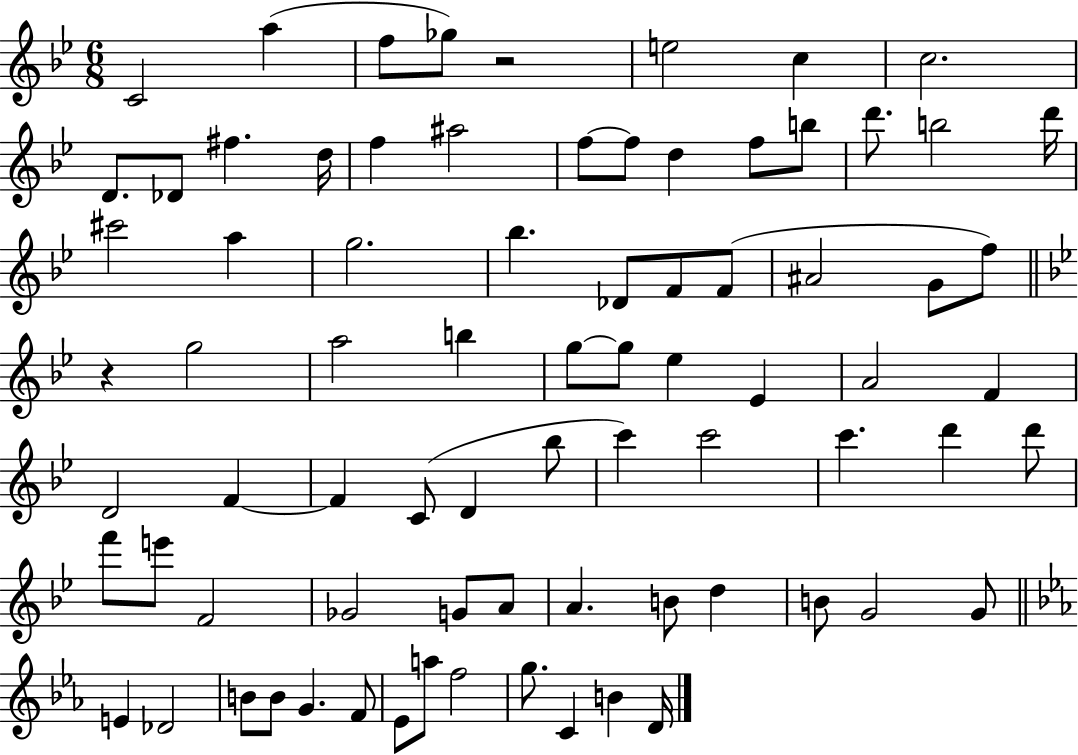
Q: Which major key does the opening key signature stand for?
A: Bb major